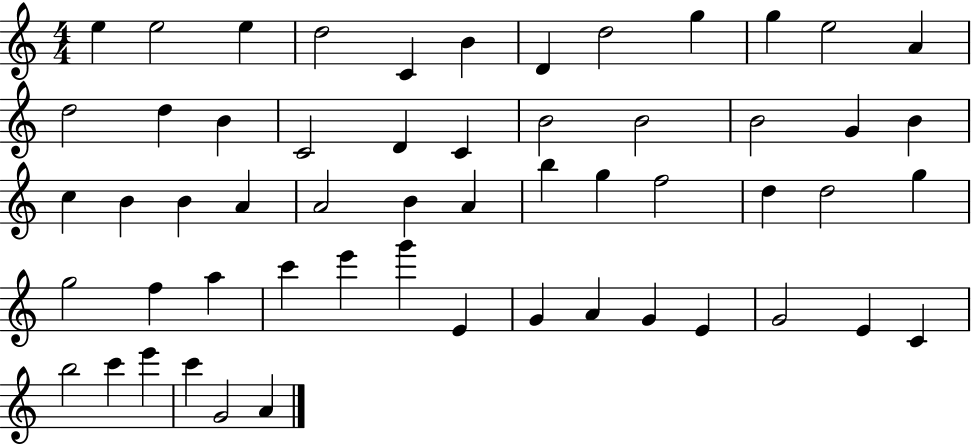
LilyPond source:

{
  \clef treble
  \numericTimeSignature
  \time 4/4
  \key c \major
  e''4 e''2 e''4 | d''2 c'4 b'4 | d'4 d''2 g''4 | g''4 e''2 a'4 | \break d''2 d''4 b'4 | c'2 d'4 c'4 | b'2 b'2 | b'2 g'4 b'4 | \break c''4 b'4 b'4 a'4 | a'2 b'4 a'4 | b''4 g''4 f''2 | d''4 d''2 g''4 | \break g''2 f''4 a''4 | c'''4 e'''4 g'''4 e'4 | g'4 a'4 g'4 e'4 | g'2 e'4 c'4 | \break b''2 c'''4 e'''4 | c'''4 g'2 a'4 | \bar "|."
}